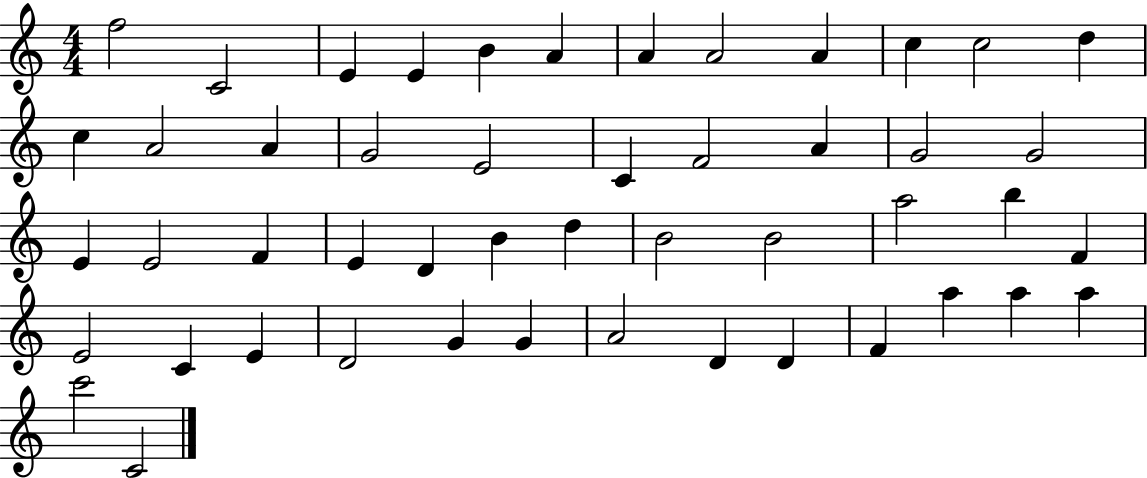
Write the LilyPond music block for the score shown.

{
  \clef treble
  \numericTimeSignature
  \time 4/4
  \key c \major
  f''2 c'2 | e'4 e'4 b'4 a'4 | a'4 a'2 a'4 | c''4 c''2 d''4 | \break c''4 a'2 a'4 | g'2 e'2 | c'4 f'2 a'4 | g'2 g'2 | \break e'4 e'2 f'4 | e'4 d'4 b'4 d''4 | b'2 b'2 | a''2 b''4 f'4 | \break e'2 c'4 e'4 | d'2 g'4 g'4 | a'2 d'4 d'4 | f'4 a''4 a''4 a''4 | \break c'''2 c'2 | \bar "|."
}